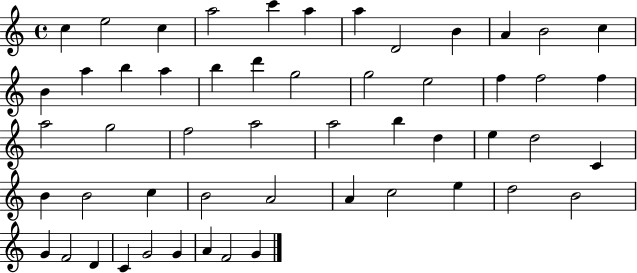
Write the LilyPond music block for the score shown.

{
  \clef treble
  \time 4/4
  \defaultTimeSignature
  \key c \major
  c''4 e''2 c''4 | a''2 c'''4 a''4 | a''4 d'2 b'4 | a'4 b'2 c''4 | \break b'4 a''4 b''4 a''4 | b''4 d'''4 g''2 | g''2 e''2 | f''4 f''2 f''4 | \break a''2 g''2 | f''2 a''2 | a''2 b''4 d''4 | e''4 d''2 c'4 | \break b'4 b'2 c''4 | b'2 a'2 | a'4 c''2 e''4 | d''2 b'2 | \break g'4 f'2 d'4 | c'4 g'2 g'4 | a'4 f'2 g'4 | \bar "|."
}